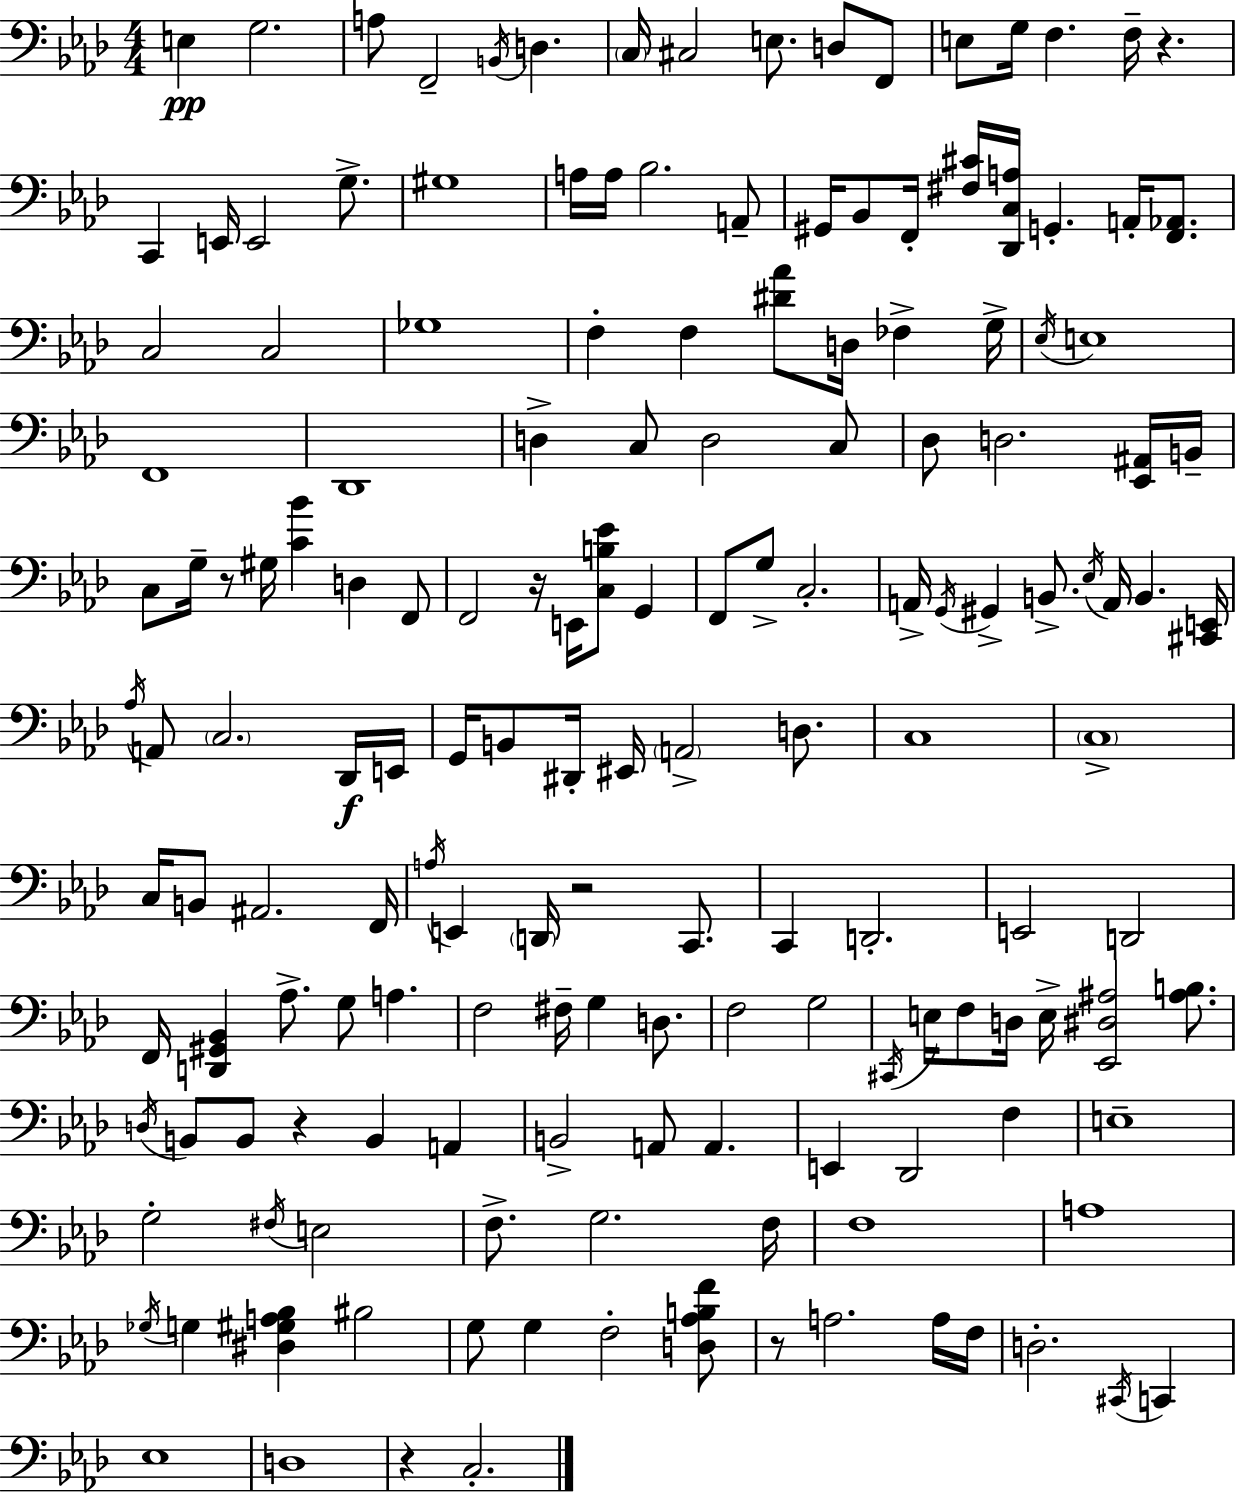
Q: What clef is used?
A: bass